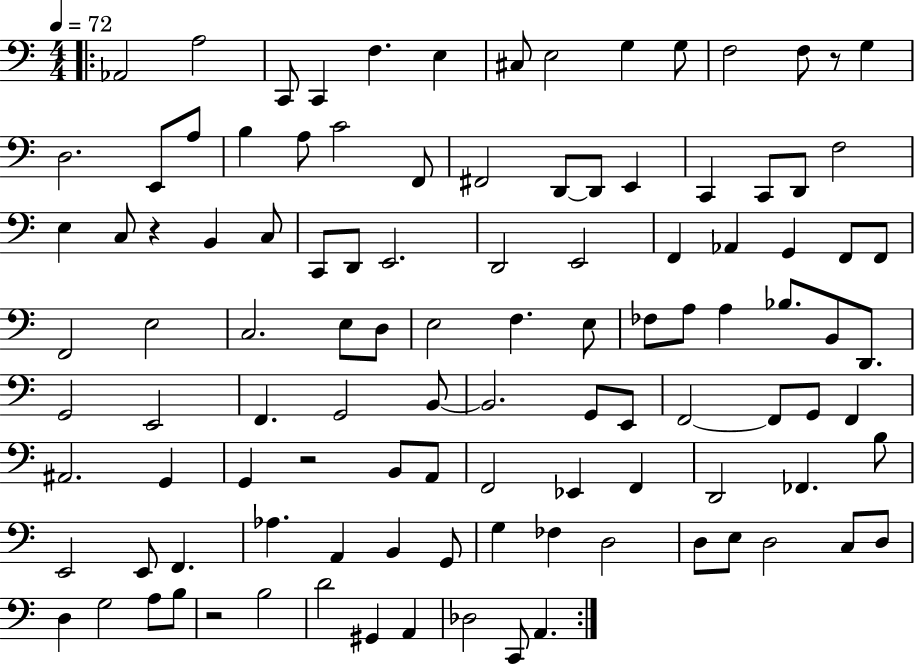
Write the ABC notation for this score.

X:1
T:
M:4/4
L:1/8
Q:1/4=72
K:C clef=bass
|: _A,,4 =A,4 | C,, C,,2 F,3 E,2 | ^C, E,4 G,2 G, | F,4 F, z G,2 |
D,6 E,, A, | B,2 A, C4 F,, | ^F,,4 D,,- D,, E,,2 | C,,2 C,, D,, F,4 |
E,2 C, z2 B,,2 C, | C,, D,, E,,6 | D,,4 E,,4 | F,,2 _A,,2 G,,2 F,, F,, |
F,,4 E,4 | C,6 E, D, | E,4 F,3 E, | _F, A, A,2 _B,3/2 =B,, D,,3/2 |
G,,4 E,,4 | F,,3 G,,4 B,,- | B,,6 G,, E,, | F,,4- F,, G,, F,,2 |
^A,,6 G,,2 | G,,2 z4 B,, A,, | F,,4 _E,,2 F,,2 | D,,4 _F,,3 B, |
E,,4 E,, F,,3 | _A,3 =A,,2 B,,2 G,, | G,2 _F,2 D,4 | D, E, D,4 C, D, |
D,2 G,4 A, B, | z4 B,4 | D4 ^G,,2 A,,2 | _D,4 C,, A,,3 :|